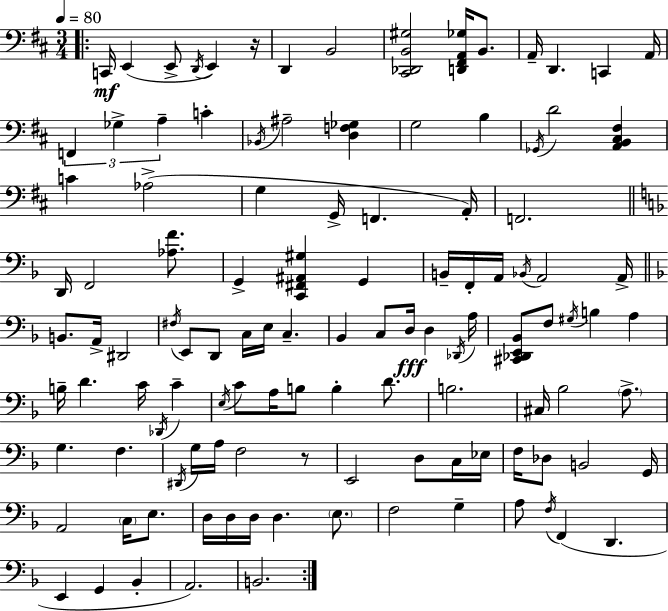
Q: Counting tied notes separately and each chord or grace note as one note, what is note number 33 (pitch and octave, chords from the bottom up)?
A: F2